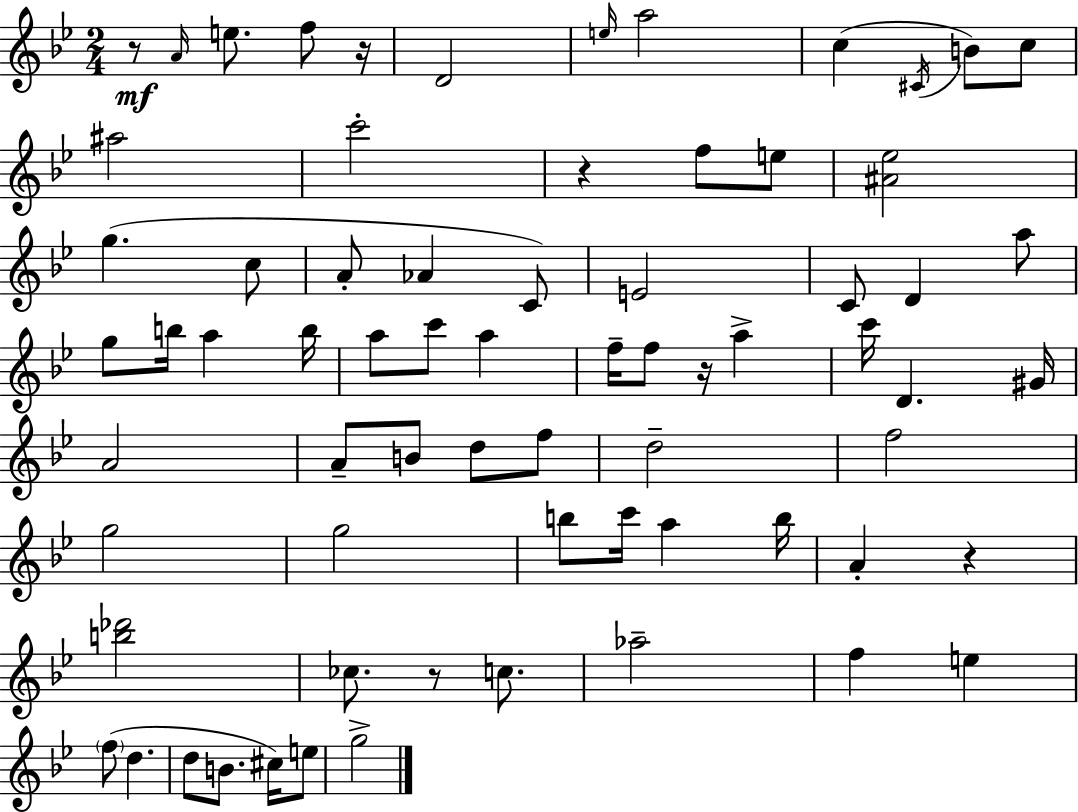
R/e {A4/s} E5/e. F5/e R/s D4/h {E5/s} A5/h C5/q {C#4/s} B4/e C5/e A#5/h C6/h R/q F5/e E5/e [A#4,Eb5]/h G5/q. C5/e A4/e Ab4/q C4/e E4/h C4/e D4/q A5/e G5/e B5/s A5/q B5/s A5/e C6/e A5/q F5/s F5/e R/s A5/q C6/s D4/q. G#4/s A4/h A4/e B4/e D5/e F5/e D5/h F5/h G5/h G5/h B5/e C6/s A5/q B5/s A4/q R/q [B5,Db6]/h Cb5/e. R/e C5/e. Ab5/h F5/q E5/q F5/e D5/q. D5/e B4/e. C#5/s E5/e G5/h